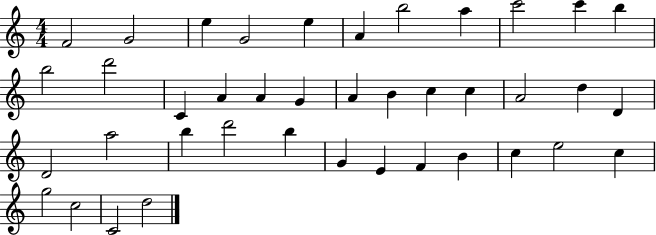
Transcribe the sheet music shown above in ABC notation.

X:1
T:
M:4/4
L:1/8
K:C
F4 G4 | e2 G4 e2 | A2 b4 a2 | c'4 c'2 b2 |
b4 d'4 | C2 A2 A2 G2 | A2 B2 c2 c2 | A4 d2 D2 |
D4 a4 | b2 d'4 b2 | G2 E2 F2 B2 | c2 e4 c2 |
g4 c4 | C4 d4 |]